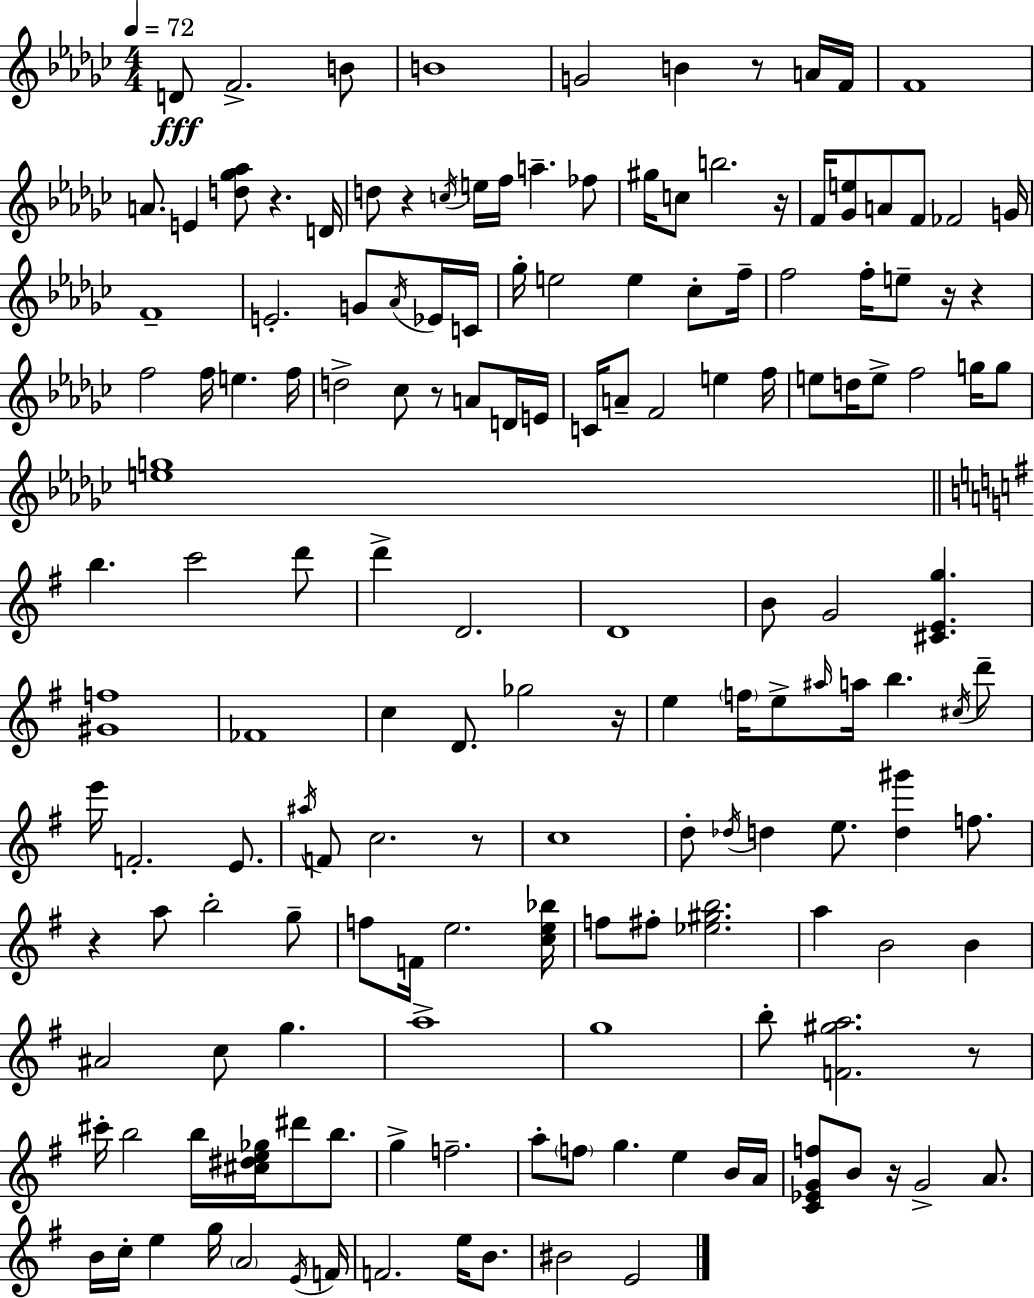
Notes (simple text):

D4/e F4/h. B4/e B4/w G4/h B4/q R/e A4/s F4/s F4/w A4/e. E4/q [D5,Gb5,Ab5]/e R/q. D4/s D5/e R/q {C5/s} E5/s F5/s A5/q. Fb5/e G#5/s C5/e B5/h. R/s F4/s [Gb4,E5]/e A4/e F4/e Fb4/h G4/s F4/w E4/h. G4/e {Ab4/s} Eb4/s C4/s Gb5/s E5/h E5/q Cb5/e F5/s F5/h F5/s E5/e R/s R/q F5/h F5/s E5/q. F5/s D5/h Cb5/e R/e A4/e D4/s E4/s C4/s A4/e F4/h E5/q F5/s E5/e D5/s E5/e F5/h G5/s G5/e [E5,G5]/w B5/q. C6/h D6/e D6/q D4/h. D4/w B4/e G4/h [C#4,E4,G5]/q. [G#4,F5]/w Fb4/w C5/q D4/e. Gb5/h R/s E5/q F5/s E5/e {A#5/s} A5/s B5/q. {C#5/s} D6/e E6/s F4/h. E4/e. {A#5/s} F4/e C5/h. R/e C5/w D5/e {Db5/s} D5/q E5/e. [D5,G#6]/q F5/e. R/q A5/e B5/h G5/e F5/e F4/s E5/h. [C5,E5,Bb5]/s F5/e F#5/e [Eb5,G#5,B5]/h. A5/q B4/h B4/q A#4/h C5/e G5/q. A5/w G5/w B5/e [F4,G#5,A5]/h. R/e C#6/s B5/h B5/s [C#5,D#5,E5,Gb5]/s D#6/e B5/e. G5/q F5/h. A5/e F5/e G5/q. E5/q B4/s A4/s [C4,Eb4,G4,F5]/e B4/e R/s G4/h A4/e. B4/s C5/s E5/q G5/s A4/h {E4/s} F4/s F4/h. E5/s B4/e. B#4/h E4/h